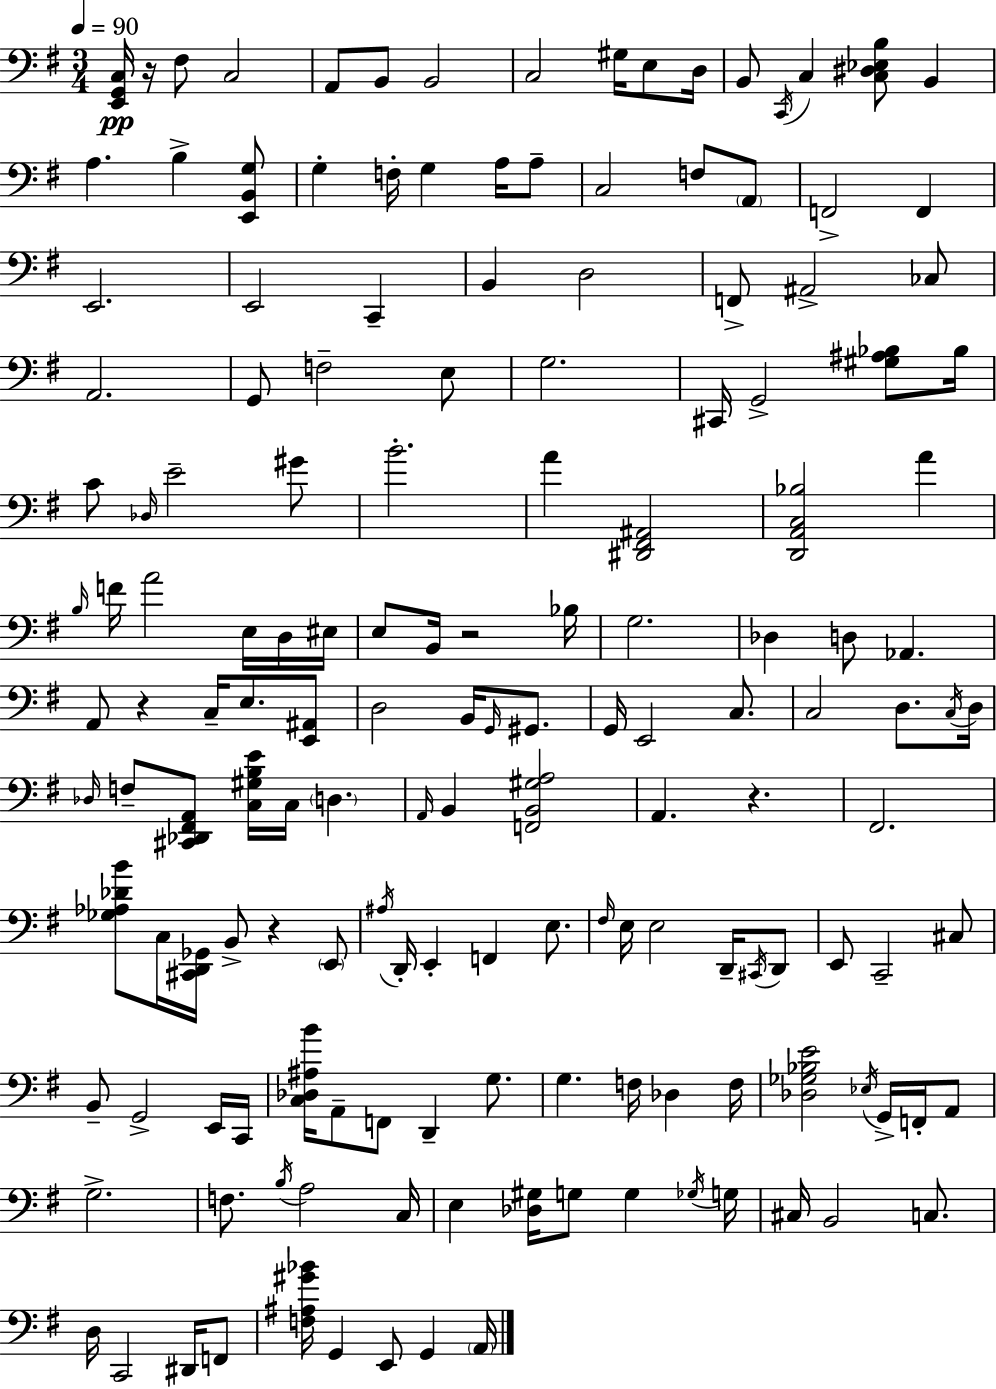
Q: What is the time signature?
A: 3/4